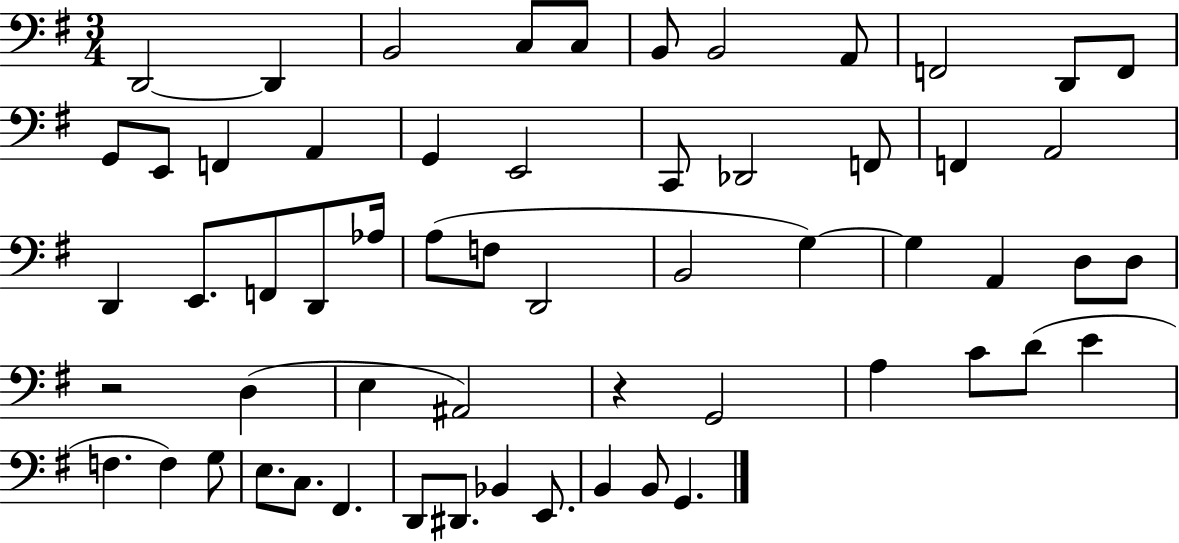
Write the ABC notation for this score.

X:1
T:
M:3/4
L:1/8
K:G clef=bass
D,,4- D,,2 | B,,4 C, C, | B,, B,,4 A,, | =F,,4 D,, =F,, |
G,, E,, =F,,2 A,,2 | G,,2 E,,4 | C,, _D,,4 =F,, | =F,,2 A,,4 |
D,,2 E,,3/2 =F,, D,, _A,/2 | (A, =F, D,,4 | B,,4 G,2-) | G,2 A,,2 D, D, |
z4 (D,2 | E,2 ^A,,4) | z2 G,,4 | A,2 C (D E2 |
=F,3 =F,2) G, | E,3/2 C,3/2 F,,3 | D,, ^D,,3/2 _B,,2 E,,3/2 | B,,2 B,, G,,3 |]